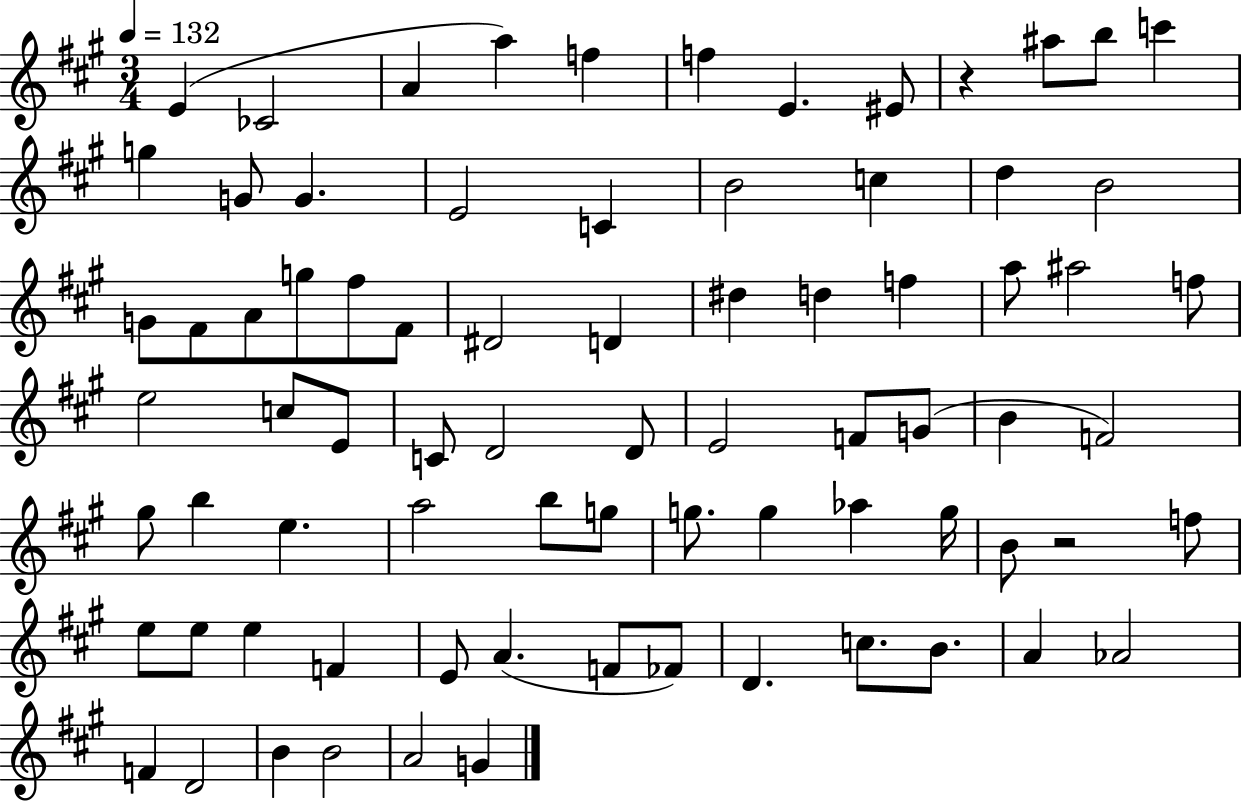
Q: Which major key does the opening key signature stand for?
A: A major